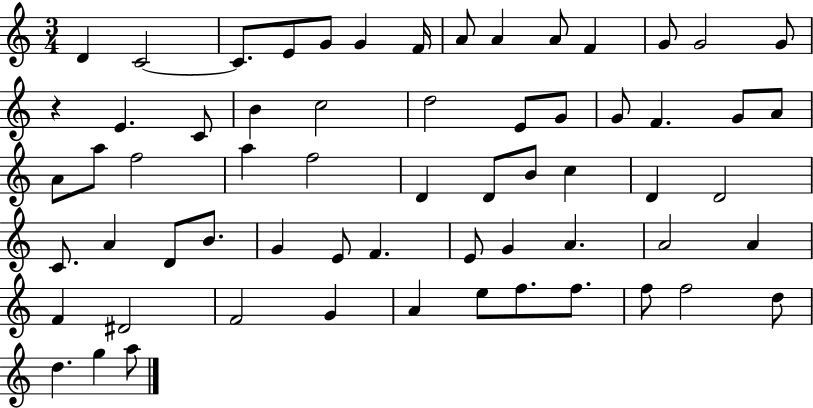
D4/q C4/h C4/e. E4/e G4/e G4/q F4/s A4/e A4/q A4/e F4/q G4/e G4/h G4/e R/q E4/q. C4/e B4/q C5/h D5/h E4/e G4/e G4/e F4/q. G4/e A4/e A4/e A5/e F5/h A5/q F5/h D4/q D4/e B4/e C5/q D4/q D4/h C4/e. A4/q D4/e B4/e. G4/q E4/e F4/q. E4/e G4/q A4/q. A4/h A4/q F4/q D#4/h F4/h G4/q A4/q E5/e F5/e. F5/e. F5/e F5/h D5/e D5/q. G5/q A5/e